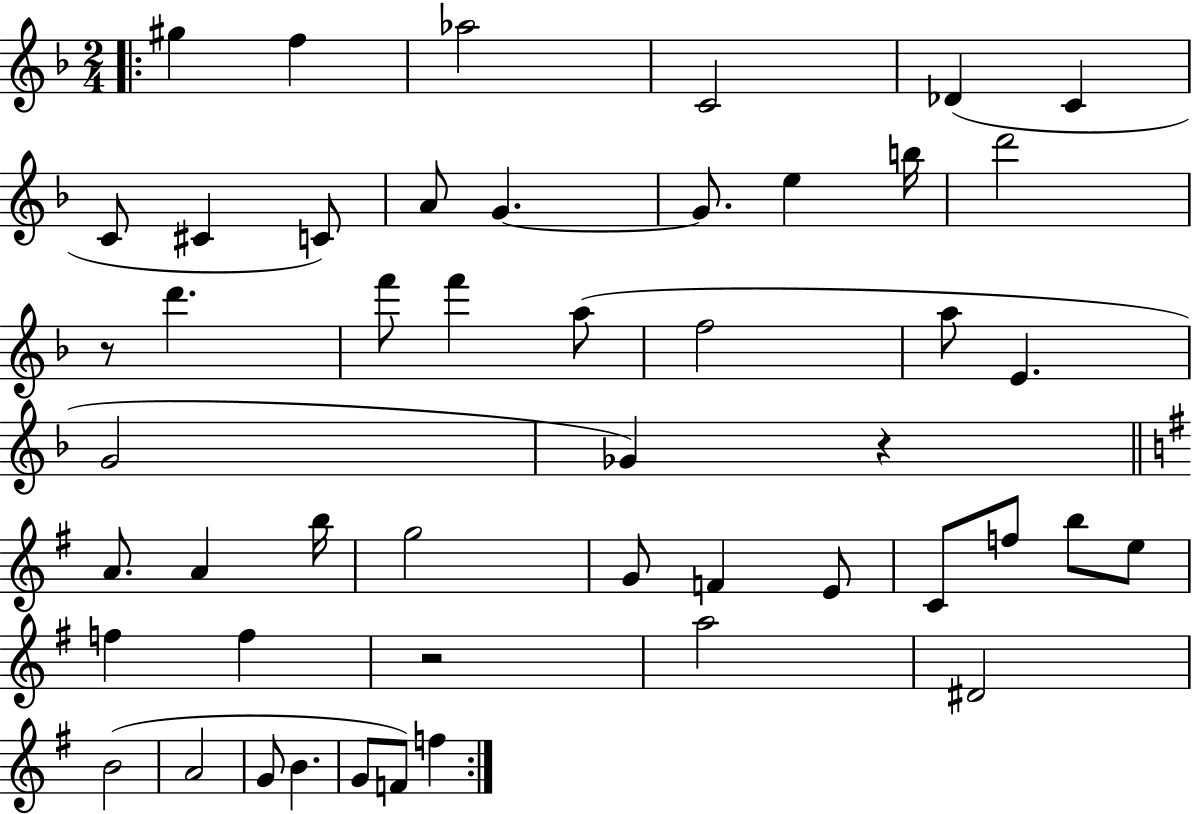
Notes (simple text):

G#5/q F5/q Ab5/h C4/h Db4/q C4/q C4/e C#4/q C4/e A4/e G4/q. G4/e. E5/q B5/s D6/h R/e D6/q. F6/e F6/q A5/e F5/h A5/e E4/q. G4/h Gb4/q R/q A4/e. A4/q B5/s G5/h G4/e F4/q E4/e C4/e F5/e B5/e E5/e F5/q F5/q R/h A5/h D#4/h B4/h A4/h G4/e B4/q. G4/e F4/e F5/q